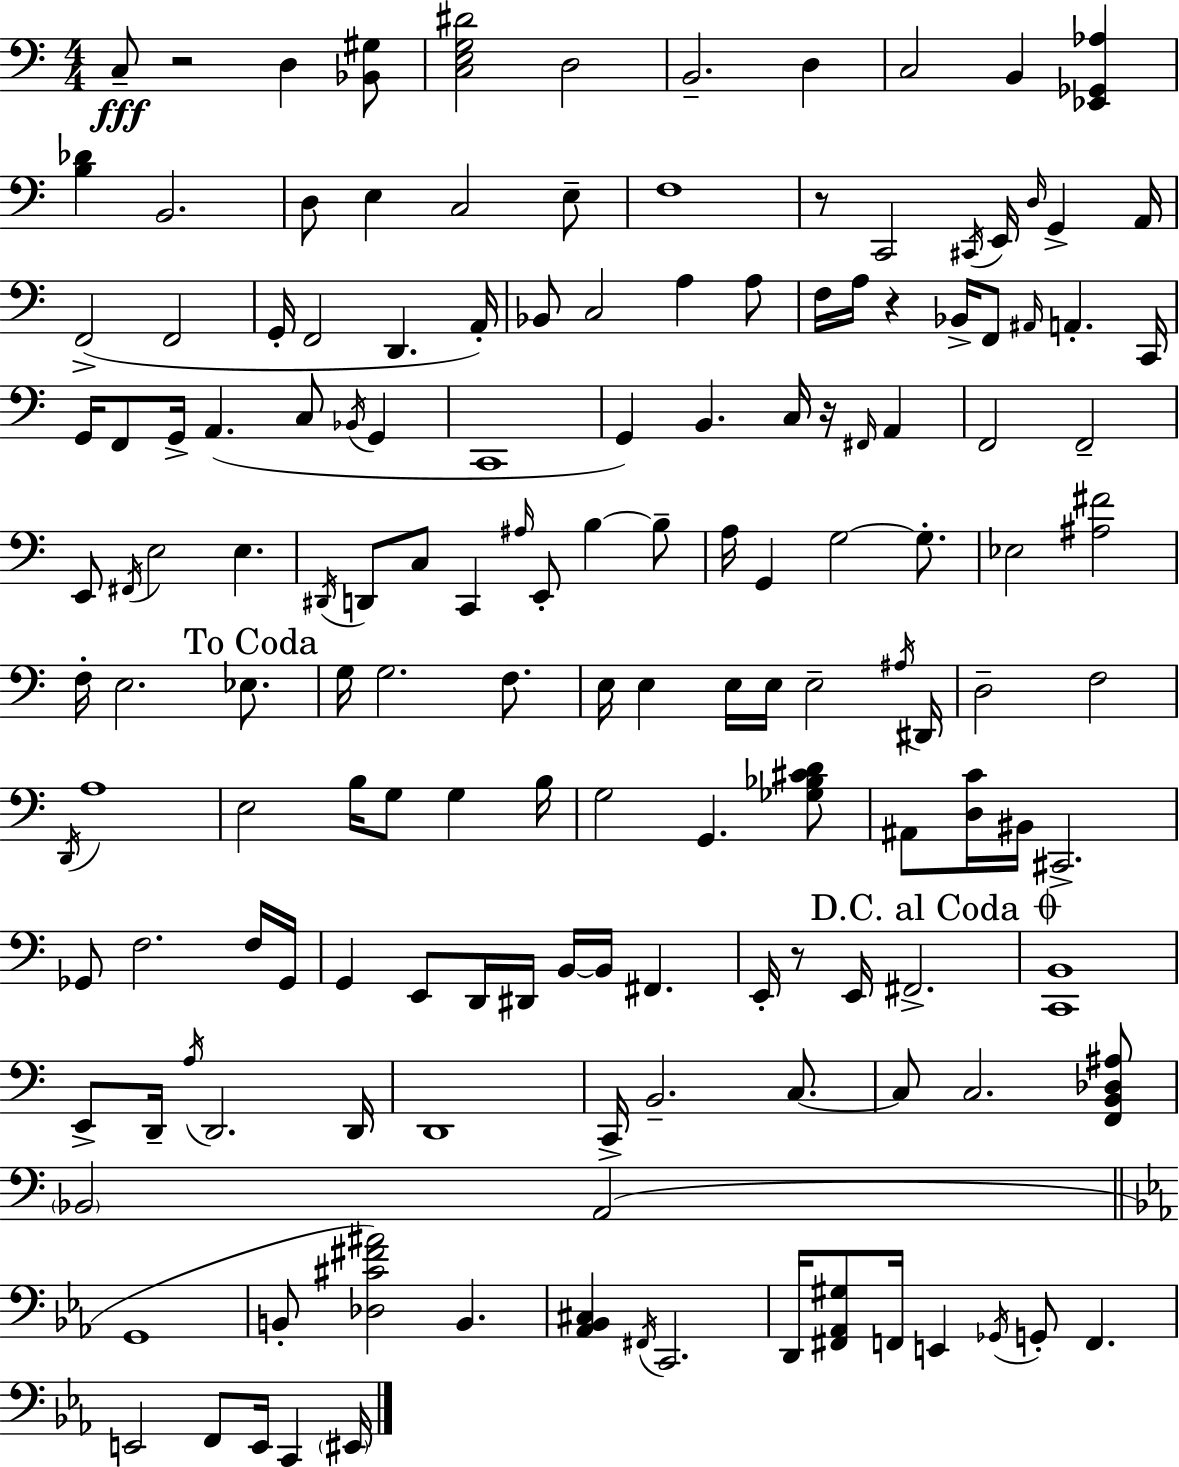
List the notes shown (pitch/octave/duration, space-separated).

C3/e R/h D3/q [Bb2,G#3]/e [C3,E3,G3,D#4]/h D3/h B2/h. D3/q C3/h B2/q [Eb2,Gb2,Ab3]/q [B3,Db4]/q B2/h. D3/e E3/q C3/h E3/e F3/w R/e C2/h {C#2/s} E2/s {D3/s} G2/q A2/s F2/h F2/h G2/s F2/h D2/q. A2/s Bb2/e C3/h A3/q A3/e F3/s A3/s R/q Bb2/s F2/e {A#2/s} A2/q. C2/s G2/s F2/e G2/s A2/q. C3/e {Bb2/s} G2/q C2/w G2/q B2/q. C3/s R/s {F#2/s} A2/q F2/h F2/h E2/e {F#2/s} E3/h E3/q. {D#2/s} D2/e C3/e C2/q {A#3/s} E2/e B3/q B3/e A3/s G2/q G3/h G3/e. Eb3/h [A#3,F#4]/h F3/s E3/h. Eb3/e. G3/s G3/h. F3/e. E3/s E3/q E3/s E3/s E3/h {A#3/s} D#2/s D3/h F3/h {D2/s} A3/w E3/h B3/s G3/e G3/q B3/s G3/h G2/q. [Gb3,Bb3,C#4,D4]/e A#2/e [D3,C4]/s B#2/s C#2/h. Gb2/e F3/h. F3/s Gb2/s G2/q E2/e D2/s D#2/s B2/s B2/s F#2/q. E2/s R/e E2/s F#2/h. [C2,B2]/w E2/e D2/s {A3/s} D2/h. D2/s D2/w C2/s B2/h. C3/e. C3/e C3/h. [F2,B2,Db3,A#3]/e Bb2/h A2/h G2/w B2/e [Db3,C#4,F#4,A#4]/h B2/q. [Ab2,Bb2,C#3]/q {F#2/s} C2/h. D2/s [F#2,Ab2,G#3]/e F2/s E2/q {Gb2/s} G2/e F2/q. E2/h F2/e E2/s C2/q E#2/s